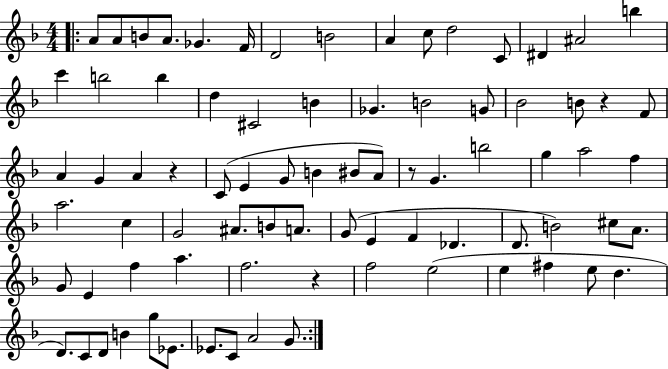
X:1
T:
M:4/4
L:1/8
K:F
|: A A =B A3/2 _G3 F/2 | D4 =B4 | A2 c d4 C | ^D2 ^A4 =b2 |
c'2 =b4 =b2 | d2 ^C4 =B2 | _G3 =B4 =G | B4 =B z2 F |
A2 G2 A2 z2 | (C E2 G =B2 ^B A) | z G3 =b4 | g2 a4 f2 |
a6 c2 | G4 ^A3/2 =B =A3/2 | (G E2 F2 _D3 | D3/2 =B4) ^c A3/2 |
G E2 f2 a3 | f6 z2 | f4 (e4 | e2 ^f2 e d3 |
D3/2) C D =B2 g _E3/2 | _E3/2 C A4 G3/2 :|